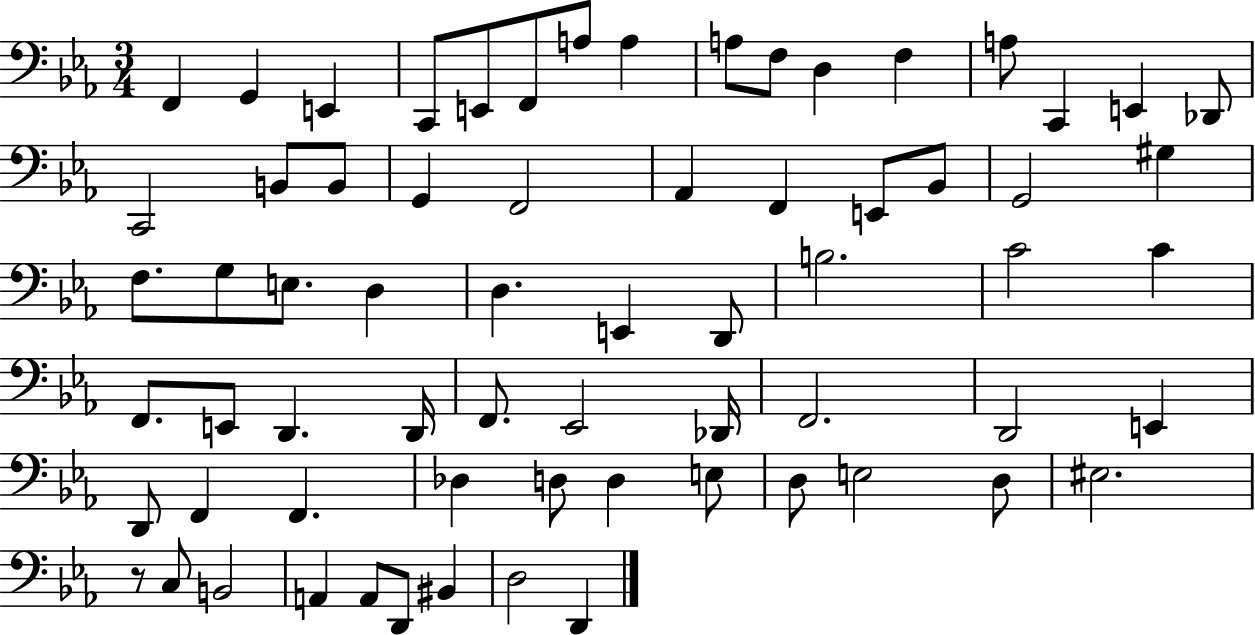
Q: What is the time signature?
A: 3/4